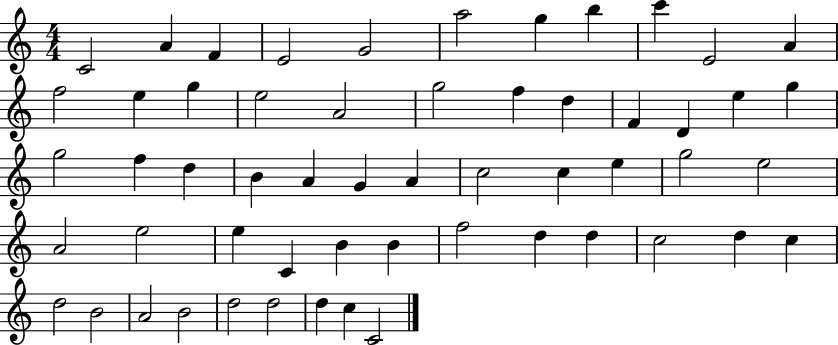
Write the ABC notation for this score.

X:1
T:
M:4/4
L:1/8
K:C
C4 A2 F2 | E4 G4 | a4 g2 b2 | c'2 E4 A2 |
f4 e2 g2 | e4 A4 | g4 f2 d2 | F2 D2 e2 g2 |
g4 f2 d2 | B2 A2 G2 A2 | c4 c2 e2 | g4 e4 |
A4 e4 | e2 C2 B2 B2 | f4 d2 d2 | c4 d2 c2 |
d4 B4 | A4 B4 | d4 d4 | d2 c2 C4 |]